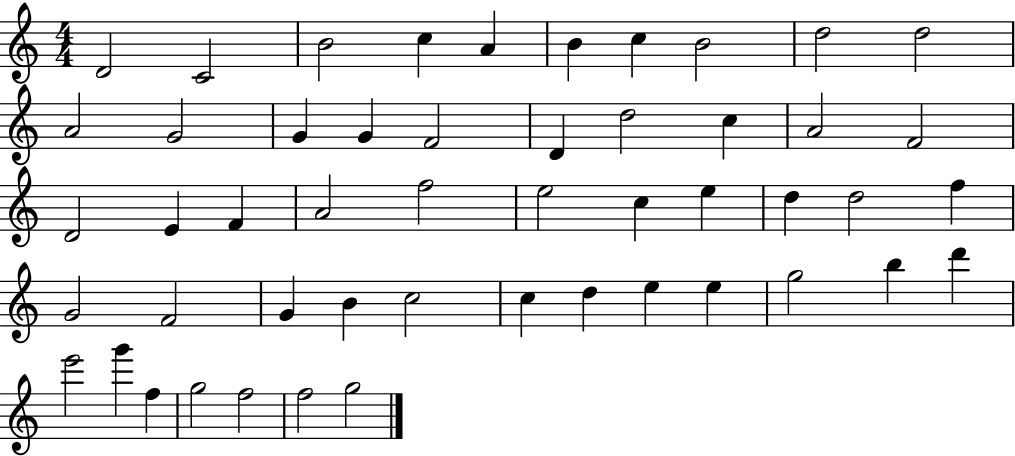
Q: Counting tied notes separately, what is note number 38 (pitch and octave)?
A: D5